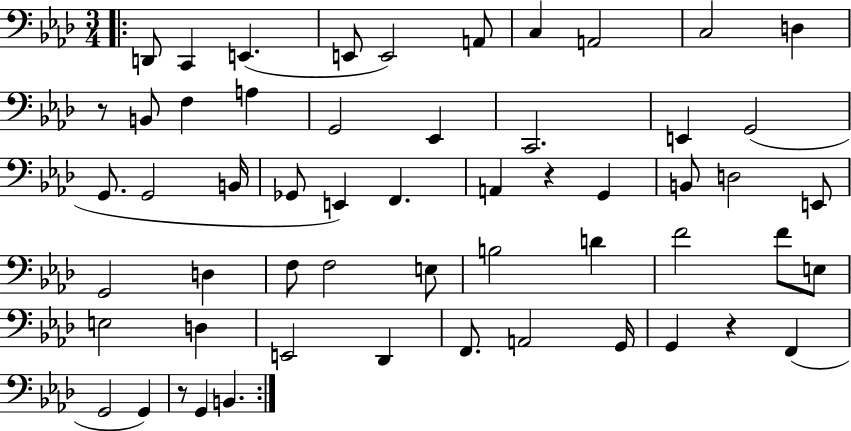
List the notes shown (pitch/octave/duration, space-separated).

D2/e C2/q E2/q. E2/e E2/h A2/e C3/q A2/h C3/h D3/q R/e B2/e F3/q A3/q G2/h Eb2/q C2/h. E2/q G2/h G2/e. G2/h B2/s Gb2/e E2/q F2/q. A2/q R/q G2/q B2/e D3/h E2/e G2/h D3/q F3/e F3/h E3/e B3/h D4/q F4/h F4/e E3/e E3/h D3/q E2/h Db2/q F2/e. A2/h G2/s G2/q R/q F2/q G2/h G2/q R/e G2/q B2/q.